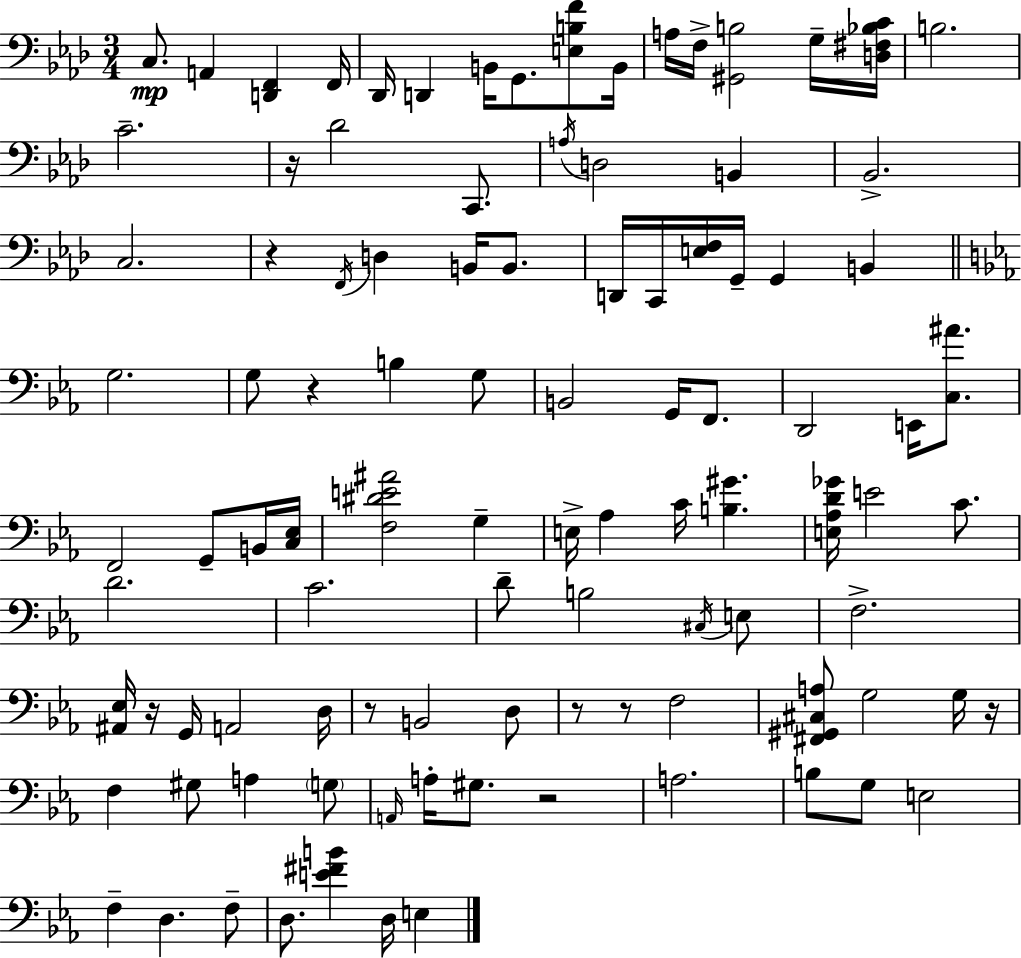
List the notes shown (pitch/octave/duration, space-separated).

C3/e. A2/q [D2,F2]/q F2/s Db2/s D2/q B2/s G2/e. [E3,B3,F4]/e B2/s A3/s F3/s [G#2,B3]/h G3/s [D3,F#3,Bb3,C4]/s B3/h. C4/h. R/s Db4/h C2/e. {A3/s} D3/h B2/q Bb2/h. C3/h. R/q {F2/s} D3/q B2/s B2/e. D2/s C2/s [E3,F3]/s G2/s G2/q B2/q G3/h. G3/e R/q B3/q G3/e B2/h G2/s F2/e. D2/h E2/s [C3,A#4]/e. F2/h G2/e B2/s [C3,Eb3]/s [F3,D#4,E4,A#4]/h G3/q E3/s Ab3/q C4/s [B3,G#4]/q. [E3,Ab3,D4,Gb4]/s E4/h C4/e. D4/h. C4/h. D4/e B3/h {C#3/s} E3/e F3/h. [A#2,Eb3]/s R/s G2/s A2/h D3/s R/e B2/h D3/e R/e R/e F3/h [F#2,G#2,C#3,A3]/e G3/h G3/s R/s F3/q G#3/e A3/q G3/e {A2/s} A3/s G#3/e. R/h A3/h. B3/e G3/e E3/h F3/q D3/q. F3/e D3/e. [E4,F#4,B4]/q D3/s E3/q